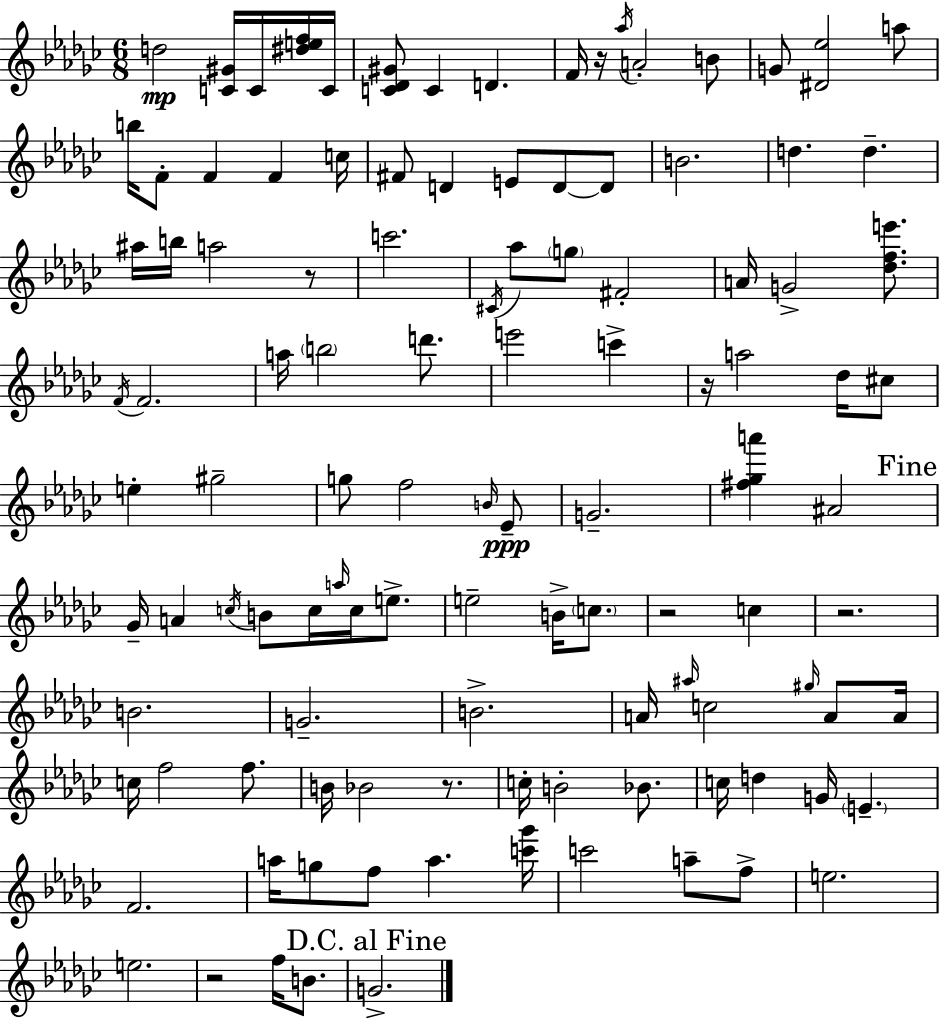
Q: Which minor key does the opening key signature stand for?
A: Eb minor